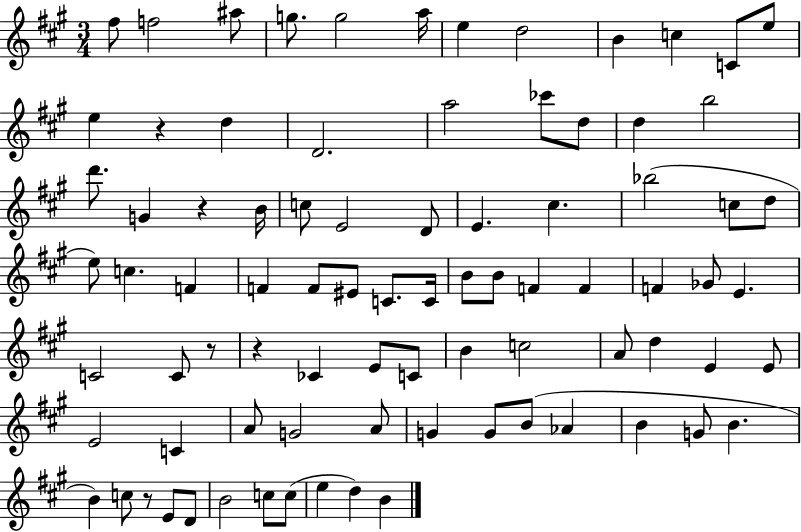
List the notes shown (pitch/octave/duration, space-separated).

F#5/e F5/h A#5/e G5/e. G5/h A5/s E5/q D5/h B4/q C5/q C4/e E5/e E5/q R/q D5/q D4/h. A5/h Cb6/e D5/e D5/q B5/h D6/e. G4/q R/q B4/s C5/e E4/h D4/e E4/q. C#5/q. Bb5/h C5/e D5/e E5/e C5/q. F4/q F4/q F4/e E#4/e C4/e. C4/s B4/e B4/e F4/q F4/q F4/q Gb4/e E4/q. C4/h C4/e R/e R/q Cb4/q E4/e C4/e B4/q C5/h A4/e D5/q E4/q E4/e E4/h C4/q A4/e G4/h A4/e G4/q G4/e B4/e Ab4/q B4/q G4/e B4/q. B4/q C5/e R/e E4/e D4/e B4/h C5/e C5/e E5/q D5/q B4/q